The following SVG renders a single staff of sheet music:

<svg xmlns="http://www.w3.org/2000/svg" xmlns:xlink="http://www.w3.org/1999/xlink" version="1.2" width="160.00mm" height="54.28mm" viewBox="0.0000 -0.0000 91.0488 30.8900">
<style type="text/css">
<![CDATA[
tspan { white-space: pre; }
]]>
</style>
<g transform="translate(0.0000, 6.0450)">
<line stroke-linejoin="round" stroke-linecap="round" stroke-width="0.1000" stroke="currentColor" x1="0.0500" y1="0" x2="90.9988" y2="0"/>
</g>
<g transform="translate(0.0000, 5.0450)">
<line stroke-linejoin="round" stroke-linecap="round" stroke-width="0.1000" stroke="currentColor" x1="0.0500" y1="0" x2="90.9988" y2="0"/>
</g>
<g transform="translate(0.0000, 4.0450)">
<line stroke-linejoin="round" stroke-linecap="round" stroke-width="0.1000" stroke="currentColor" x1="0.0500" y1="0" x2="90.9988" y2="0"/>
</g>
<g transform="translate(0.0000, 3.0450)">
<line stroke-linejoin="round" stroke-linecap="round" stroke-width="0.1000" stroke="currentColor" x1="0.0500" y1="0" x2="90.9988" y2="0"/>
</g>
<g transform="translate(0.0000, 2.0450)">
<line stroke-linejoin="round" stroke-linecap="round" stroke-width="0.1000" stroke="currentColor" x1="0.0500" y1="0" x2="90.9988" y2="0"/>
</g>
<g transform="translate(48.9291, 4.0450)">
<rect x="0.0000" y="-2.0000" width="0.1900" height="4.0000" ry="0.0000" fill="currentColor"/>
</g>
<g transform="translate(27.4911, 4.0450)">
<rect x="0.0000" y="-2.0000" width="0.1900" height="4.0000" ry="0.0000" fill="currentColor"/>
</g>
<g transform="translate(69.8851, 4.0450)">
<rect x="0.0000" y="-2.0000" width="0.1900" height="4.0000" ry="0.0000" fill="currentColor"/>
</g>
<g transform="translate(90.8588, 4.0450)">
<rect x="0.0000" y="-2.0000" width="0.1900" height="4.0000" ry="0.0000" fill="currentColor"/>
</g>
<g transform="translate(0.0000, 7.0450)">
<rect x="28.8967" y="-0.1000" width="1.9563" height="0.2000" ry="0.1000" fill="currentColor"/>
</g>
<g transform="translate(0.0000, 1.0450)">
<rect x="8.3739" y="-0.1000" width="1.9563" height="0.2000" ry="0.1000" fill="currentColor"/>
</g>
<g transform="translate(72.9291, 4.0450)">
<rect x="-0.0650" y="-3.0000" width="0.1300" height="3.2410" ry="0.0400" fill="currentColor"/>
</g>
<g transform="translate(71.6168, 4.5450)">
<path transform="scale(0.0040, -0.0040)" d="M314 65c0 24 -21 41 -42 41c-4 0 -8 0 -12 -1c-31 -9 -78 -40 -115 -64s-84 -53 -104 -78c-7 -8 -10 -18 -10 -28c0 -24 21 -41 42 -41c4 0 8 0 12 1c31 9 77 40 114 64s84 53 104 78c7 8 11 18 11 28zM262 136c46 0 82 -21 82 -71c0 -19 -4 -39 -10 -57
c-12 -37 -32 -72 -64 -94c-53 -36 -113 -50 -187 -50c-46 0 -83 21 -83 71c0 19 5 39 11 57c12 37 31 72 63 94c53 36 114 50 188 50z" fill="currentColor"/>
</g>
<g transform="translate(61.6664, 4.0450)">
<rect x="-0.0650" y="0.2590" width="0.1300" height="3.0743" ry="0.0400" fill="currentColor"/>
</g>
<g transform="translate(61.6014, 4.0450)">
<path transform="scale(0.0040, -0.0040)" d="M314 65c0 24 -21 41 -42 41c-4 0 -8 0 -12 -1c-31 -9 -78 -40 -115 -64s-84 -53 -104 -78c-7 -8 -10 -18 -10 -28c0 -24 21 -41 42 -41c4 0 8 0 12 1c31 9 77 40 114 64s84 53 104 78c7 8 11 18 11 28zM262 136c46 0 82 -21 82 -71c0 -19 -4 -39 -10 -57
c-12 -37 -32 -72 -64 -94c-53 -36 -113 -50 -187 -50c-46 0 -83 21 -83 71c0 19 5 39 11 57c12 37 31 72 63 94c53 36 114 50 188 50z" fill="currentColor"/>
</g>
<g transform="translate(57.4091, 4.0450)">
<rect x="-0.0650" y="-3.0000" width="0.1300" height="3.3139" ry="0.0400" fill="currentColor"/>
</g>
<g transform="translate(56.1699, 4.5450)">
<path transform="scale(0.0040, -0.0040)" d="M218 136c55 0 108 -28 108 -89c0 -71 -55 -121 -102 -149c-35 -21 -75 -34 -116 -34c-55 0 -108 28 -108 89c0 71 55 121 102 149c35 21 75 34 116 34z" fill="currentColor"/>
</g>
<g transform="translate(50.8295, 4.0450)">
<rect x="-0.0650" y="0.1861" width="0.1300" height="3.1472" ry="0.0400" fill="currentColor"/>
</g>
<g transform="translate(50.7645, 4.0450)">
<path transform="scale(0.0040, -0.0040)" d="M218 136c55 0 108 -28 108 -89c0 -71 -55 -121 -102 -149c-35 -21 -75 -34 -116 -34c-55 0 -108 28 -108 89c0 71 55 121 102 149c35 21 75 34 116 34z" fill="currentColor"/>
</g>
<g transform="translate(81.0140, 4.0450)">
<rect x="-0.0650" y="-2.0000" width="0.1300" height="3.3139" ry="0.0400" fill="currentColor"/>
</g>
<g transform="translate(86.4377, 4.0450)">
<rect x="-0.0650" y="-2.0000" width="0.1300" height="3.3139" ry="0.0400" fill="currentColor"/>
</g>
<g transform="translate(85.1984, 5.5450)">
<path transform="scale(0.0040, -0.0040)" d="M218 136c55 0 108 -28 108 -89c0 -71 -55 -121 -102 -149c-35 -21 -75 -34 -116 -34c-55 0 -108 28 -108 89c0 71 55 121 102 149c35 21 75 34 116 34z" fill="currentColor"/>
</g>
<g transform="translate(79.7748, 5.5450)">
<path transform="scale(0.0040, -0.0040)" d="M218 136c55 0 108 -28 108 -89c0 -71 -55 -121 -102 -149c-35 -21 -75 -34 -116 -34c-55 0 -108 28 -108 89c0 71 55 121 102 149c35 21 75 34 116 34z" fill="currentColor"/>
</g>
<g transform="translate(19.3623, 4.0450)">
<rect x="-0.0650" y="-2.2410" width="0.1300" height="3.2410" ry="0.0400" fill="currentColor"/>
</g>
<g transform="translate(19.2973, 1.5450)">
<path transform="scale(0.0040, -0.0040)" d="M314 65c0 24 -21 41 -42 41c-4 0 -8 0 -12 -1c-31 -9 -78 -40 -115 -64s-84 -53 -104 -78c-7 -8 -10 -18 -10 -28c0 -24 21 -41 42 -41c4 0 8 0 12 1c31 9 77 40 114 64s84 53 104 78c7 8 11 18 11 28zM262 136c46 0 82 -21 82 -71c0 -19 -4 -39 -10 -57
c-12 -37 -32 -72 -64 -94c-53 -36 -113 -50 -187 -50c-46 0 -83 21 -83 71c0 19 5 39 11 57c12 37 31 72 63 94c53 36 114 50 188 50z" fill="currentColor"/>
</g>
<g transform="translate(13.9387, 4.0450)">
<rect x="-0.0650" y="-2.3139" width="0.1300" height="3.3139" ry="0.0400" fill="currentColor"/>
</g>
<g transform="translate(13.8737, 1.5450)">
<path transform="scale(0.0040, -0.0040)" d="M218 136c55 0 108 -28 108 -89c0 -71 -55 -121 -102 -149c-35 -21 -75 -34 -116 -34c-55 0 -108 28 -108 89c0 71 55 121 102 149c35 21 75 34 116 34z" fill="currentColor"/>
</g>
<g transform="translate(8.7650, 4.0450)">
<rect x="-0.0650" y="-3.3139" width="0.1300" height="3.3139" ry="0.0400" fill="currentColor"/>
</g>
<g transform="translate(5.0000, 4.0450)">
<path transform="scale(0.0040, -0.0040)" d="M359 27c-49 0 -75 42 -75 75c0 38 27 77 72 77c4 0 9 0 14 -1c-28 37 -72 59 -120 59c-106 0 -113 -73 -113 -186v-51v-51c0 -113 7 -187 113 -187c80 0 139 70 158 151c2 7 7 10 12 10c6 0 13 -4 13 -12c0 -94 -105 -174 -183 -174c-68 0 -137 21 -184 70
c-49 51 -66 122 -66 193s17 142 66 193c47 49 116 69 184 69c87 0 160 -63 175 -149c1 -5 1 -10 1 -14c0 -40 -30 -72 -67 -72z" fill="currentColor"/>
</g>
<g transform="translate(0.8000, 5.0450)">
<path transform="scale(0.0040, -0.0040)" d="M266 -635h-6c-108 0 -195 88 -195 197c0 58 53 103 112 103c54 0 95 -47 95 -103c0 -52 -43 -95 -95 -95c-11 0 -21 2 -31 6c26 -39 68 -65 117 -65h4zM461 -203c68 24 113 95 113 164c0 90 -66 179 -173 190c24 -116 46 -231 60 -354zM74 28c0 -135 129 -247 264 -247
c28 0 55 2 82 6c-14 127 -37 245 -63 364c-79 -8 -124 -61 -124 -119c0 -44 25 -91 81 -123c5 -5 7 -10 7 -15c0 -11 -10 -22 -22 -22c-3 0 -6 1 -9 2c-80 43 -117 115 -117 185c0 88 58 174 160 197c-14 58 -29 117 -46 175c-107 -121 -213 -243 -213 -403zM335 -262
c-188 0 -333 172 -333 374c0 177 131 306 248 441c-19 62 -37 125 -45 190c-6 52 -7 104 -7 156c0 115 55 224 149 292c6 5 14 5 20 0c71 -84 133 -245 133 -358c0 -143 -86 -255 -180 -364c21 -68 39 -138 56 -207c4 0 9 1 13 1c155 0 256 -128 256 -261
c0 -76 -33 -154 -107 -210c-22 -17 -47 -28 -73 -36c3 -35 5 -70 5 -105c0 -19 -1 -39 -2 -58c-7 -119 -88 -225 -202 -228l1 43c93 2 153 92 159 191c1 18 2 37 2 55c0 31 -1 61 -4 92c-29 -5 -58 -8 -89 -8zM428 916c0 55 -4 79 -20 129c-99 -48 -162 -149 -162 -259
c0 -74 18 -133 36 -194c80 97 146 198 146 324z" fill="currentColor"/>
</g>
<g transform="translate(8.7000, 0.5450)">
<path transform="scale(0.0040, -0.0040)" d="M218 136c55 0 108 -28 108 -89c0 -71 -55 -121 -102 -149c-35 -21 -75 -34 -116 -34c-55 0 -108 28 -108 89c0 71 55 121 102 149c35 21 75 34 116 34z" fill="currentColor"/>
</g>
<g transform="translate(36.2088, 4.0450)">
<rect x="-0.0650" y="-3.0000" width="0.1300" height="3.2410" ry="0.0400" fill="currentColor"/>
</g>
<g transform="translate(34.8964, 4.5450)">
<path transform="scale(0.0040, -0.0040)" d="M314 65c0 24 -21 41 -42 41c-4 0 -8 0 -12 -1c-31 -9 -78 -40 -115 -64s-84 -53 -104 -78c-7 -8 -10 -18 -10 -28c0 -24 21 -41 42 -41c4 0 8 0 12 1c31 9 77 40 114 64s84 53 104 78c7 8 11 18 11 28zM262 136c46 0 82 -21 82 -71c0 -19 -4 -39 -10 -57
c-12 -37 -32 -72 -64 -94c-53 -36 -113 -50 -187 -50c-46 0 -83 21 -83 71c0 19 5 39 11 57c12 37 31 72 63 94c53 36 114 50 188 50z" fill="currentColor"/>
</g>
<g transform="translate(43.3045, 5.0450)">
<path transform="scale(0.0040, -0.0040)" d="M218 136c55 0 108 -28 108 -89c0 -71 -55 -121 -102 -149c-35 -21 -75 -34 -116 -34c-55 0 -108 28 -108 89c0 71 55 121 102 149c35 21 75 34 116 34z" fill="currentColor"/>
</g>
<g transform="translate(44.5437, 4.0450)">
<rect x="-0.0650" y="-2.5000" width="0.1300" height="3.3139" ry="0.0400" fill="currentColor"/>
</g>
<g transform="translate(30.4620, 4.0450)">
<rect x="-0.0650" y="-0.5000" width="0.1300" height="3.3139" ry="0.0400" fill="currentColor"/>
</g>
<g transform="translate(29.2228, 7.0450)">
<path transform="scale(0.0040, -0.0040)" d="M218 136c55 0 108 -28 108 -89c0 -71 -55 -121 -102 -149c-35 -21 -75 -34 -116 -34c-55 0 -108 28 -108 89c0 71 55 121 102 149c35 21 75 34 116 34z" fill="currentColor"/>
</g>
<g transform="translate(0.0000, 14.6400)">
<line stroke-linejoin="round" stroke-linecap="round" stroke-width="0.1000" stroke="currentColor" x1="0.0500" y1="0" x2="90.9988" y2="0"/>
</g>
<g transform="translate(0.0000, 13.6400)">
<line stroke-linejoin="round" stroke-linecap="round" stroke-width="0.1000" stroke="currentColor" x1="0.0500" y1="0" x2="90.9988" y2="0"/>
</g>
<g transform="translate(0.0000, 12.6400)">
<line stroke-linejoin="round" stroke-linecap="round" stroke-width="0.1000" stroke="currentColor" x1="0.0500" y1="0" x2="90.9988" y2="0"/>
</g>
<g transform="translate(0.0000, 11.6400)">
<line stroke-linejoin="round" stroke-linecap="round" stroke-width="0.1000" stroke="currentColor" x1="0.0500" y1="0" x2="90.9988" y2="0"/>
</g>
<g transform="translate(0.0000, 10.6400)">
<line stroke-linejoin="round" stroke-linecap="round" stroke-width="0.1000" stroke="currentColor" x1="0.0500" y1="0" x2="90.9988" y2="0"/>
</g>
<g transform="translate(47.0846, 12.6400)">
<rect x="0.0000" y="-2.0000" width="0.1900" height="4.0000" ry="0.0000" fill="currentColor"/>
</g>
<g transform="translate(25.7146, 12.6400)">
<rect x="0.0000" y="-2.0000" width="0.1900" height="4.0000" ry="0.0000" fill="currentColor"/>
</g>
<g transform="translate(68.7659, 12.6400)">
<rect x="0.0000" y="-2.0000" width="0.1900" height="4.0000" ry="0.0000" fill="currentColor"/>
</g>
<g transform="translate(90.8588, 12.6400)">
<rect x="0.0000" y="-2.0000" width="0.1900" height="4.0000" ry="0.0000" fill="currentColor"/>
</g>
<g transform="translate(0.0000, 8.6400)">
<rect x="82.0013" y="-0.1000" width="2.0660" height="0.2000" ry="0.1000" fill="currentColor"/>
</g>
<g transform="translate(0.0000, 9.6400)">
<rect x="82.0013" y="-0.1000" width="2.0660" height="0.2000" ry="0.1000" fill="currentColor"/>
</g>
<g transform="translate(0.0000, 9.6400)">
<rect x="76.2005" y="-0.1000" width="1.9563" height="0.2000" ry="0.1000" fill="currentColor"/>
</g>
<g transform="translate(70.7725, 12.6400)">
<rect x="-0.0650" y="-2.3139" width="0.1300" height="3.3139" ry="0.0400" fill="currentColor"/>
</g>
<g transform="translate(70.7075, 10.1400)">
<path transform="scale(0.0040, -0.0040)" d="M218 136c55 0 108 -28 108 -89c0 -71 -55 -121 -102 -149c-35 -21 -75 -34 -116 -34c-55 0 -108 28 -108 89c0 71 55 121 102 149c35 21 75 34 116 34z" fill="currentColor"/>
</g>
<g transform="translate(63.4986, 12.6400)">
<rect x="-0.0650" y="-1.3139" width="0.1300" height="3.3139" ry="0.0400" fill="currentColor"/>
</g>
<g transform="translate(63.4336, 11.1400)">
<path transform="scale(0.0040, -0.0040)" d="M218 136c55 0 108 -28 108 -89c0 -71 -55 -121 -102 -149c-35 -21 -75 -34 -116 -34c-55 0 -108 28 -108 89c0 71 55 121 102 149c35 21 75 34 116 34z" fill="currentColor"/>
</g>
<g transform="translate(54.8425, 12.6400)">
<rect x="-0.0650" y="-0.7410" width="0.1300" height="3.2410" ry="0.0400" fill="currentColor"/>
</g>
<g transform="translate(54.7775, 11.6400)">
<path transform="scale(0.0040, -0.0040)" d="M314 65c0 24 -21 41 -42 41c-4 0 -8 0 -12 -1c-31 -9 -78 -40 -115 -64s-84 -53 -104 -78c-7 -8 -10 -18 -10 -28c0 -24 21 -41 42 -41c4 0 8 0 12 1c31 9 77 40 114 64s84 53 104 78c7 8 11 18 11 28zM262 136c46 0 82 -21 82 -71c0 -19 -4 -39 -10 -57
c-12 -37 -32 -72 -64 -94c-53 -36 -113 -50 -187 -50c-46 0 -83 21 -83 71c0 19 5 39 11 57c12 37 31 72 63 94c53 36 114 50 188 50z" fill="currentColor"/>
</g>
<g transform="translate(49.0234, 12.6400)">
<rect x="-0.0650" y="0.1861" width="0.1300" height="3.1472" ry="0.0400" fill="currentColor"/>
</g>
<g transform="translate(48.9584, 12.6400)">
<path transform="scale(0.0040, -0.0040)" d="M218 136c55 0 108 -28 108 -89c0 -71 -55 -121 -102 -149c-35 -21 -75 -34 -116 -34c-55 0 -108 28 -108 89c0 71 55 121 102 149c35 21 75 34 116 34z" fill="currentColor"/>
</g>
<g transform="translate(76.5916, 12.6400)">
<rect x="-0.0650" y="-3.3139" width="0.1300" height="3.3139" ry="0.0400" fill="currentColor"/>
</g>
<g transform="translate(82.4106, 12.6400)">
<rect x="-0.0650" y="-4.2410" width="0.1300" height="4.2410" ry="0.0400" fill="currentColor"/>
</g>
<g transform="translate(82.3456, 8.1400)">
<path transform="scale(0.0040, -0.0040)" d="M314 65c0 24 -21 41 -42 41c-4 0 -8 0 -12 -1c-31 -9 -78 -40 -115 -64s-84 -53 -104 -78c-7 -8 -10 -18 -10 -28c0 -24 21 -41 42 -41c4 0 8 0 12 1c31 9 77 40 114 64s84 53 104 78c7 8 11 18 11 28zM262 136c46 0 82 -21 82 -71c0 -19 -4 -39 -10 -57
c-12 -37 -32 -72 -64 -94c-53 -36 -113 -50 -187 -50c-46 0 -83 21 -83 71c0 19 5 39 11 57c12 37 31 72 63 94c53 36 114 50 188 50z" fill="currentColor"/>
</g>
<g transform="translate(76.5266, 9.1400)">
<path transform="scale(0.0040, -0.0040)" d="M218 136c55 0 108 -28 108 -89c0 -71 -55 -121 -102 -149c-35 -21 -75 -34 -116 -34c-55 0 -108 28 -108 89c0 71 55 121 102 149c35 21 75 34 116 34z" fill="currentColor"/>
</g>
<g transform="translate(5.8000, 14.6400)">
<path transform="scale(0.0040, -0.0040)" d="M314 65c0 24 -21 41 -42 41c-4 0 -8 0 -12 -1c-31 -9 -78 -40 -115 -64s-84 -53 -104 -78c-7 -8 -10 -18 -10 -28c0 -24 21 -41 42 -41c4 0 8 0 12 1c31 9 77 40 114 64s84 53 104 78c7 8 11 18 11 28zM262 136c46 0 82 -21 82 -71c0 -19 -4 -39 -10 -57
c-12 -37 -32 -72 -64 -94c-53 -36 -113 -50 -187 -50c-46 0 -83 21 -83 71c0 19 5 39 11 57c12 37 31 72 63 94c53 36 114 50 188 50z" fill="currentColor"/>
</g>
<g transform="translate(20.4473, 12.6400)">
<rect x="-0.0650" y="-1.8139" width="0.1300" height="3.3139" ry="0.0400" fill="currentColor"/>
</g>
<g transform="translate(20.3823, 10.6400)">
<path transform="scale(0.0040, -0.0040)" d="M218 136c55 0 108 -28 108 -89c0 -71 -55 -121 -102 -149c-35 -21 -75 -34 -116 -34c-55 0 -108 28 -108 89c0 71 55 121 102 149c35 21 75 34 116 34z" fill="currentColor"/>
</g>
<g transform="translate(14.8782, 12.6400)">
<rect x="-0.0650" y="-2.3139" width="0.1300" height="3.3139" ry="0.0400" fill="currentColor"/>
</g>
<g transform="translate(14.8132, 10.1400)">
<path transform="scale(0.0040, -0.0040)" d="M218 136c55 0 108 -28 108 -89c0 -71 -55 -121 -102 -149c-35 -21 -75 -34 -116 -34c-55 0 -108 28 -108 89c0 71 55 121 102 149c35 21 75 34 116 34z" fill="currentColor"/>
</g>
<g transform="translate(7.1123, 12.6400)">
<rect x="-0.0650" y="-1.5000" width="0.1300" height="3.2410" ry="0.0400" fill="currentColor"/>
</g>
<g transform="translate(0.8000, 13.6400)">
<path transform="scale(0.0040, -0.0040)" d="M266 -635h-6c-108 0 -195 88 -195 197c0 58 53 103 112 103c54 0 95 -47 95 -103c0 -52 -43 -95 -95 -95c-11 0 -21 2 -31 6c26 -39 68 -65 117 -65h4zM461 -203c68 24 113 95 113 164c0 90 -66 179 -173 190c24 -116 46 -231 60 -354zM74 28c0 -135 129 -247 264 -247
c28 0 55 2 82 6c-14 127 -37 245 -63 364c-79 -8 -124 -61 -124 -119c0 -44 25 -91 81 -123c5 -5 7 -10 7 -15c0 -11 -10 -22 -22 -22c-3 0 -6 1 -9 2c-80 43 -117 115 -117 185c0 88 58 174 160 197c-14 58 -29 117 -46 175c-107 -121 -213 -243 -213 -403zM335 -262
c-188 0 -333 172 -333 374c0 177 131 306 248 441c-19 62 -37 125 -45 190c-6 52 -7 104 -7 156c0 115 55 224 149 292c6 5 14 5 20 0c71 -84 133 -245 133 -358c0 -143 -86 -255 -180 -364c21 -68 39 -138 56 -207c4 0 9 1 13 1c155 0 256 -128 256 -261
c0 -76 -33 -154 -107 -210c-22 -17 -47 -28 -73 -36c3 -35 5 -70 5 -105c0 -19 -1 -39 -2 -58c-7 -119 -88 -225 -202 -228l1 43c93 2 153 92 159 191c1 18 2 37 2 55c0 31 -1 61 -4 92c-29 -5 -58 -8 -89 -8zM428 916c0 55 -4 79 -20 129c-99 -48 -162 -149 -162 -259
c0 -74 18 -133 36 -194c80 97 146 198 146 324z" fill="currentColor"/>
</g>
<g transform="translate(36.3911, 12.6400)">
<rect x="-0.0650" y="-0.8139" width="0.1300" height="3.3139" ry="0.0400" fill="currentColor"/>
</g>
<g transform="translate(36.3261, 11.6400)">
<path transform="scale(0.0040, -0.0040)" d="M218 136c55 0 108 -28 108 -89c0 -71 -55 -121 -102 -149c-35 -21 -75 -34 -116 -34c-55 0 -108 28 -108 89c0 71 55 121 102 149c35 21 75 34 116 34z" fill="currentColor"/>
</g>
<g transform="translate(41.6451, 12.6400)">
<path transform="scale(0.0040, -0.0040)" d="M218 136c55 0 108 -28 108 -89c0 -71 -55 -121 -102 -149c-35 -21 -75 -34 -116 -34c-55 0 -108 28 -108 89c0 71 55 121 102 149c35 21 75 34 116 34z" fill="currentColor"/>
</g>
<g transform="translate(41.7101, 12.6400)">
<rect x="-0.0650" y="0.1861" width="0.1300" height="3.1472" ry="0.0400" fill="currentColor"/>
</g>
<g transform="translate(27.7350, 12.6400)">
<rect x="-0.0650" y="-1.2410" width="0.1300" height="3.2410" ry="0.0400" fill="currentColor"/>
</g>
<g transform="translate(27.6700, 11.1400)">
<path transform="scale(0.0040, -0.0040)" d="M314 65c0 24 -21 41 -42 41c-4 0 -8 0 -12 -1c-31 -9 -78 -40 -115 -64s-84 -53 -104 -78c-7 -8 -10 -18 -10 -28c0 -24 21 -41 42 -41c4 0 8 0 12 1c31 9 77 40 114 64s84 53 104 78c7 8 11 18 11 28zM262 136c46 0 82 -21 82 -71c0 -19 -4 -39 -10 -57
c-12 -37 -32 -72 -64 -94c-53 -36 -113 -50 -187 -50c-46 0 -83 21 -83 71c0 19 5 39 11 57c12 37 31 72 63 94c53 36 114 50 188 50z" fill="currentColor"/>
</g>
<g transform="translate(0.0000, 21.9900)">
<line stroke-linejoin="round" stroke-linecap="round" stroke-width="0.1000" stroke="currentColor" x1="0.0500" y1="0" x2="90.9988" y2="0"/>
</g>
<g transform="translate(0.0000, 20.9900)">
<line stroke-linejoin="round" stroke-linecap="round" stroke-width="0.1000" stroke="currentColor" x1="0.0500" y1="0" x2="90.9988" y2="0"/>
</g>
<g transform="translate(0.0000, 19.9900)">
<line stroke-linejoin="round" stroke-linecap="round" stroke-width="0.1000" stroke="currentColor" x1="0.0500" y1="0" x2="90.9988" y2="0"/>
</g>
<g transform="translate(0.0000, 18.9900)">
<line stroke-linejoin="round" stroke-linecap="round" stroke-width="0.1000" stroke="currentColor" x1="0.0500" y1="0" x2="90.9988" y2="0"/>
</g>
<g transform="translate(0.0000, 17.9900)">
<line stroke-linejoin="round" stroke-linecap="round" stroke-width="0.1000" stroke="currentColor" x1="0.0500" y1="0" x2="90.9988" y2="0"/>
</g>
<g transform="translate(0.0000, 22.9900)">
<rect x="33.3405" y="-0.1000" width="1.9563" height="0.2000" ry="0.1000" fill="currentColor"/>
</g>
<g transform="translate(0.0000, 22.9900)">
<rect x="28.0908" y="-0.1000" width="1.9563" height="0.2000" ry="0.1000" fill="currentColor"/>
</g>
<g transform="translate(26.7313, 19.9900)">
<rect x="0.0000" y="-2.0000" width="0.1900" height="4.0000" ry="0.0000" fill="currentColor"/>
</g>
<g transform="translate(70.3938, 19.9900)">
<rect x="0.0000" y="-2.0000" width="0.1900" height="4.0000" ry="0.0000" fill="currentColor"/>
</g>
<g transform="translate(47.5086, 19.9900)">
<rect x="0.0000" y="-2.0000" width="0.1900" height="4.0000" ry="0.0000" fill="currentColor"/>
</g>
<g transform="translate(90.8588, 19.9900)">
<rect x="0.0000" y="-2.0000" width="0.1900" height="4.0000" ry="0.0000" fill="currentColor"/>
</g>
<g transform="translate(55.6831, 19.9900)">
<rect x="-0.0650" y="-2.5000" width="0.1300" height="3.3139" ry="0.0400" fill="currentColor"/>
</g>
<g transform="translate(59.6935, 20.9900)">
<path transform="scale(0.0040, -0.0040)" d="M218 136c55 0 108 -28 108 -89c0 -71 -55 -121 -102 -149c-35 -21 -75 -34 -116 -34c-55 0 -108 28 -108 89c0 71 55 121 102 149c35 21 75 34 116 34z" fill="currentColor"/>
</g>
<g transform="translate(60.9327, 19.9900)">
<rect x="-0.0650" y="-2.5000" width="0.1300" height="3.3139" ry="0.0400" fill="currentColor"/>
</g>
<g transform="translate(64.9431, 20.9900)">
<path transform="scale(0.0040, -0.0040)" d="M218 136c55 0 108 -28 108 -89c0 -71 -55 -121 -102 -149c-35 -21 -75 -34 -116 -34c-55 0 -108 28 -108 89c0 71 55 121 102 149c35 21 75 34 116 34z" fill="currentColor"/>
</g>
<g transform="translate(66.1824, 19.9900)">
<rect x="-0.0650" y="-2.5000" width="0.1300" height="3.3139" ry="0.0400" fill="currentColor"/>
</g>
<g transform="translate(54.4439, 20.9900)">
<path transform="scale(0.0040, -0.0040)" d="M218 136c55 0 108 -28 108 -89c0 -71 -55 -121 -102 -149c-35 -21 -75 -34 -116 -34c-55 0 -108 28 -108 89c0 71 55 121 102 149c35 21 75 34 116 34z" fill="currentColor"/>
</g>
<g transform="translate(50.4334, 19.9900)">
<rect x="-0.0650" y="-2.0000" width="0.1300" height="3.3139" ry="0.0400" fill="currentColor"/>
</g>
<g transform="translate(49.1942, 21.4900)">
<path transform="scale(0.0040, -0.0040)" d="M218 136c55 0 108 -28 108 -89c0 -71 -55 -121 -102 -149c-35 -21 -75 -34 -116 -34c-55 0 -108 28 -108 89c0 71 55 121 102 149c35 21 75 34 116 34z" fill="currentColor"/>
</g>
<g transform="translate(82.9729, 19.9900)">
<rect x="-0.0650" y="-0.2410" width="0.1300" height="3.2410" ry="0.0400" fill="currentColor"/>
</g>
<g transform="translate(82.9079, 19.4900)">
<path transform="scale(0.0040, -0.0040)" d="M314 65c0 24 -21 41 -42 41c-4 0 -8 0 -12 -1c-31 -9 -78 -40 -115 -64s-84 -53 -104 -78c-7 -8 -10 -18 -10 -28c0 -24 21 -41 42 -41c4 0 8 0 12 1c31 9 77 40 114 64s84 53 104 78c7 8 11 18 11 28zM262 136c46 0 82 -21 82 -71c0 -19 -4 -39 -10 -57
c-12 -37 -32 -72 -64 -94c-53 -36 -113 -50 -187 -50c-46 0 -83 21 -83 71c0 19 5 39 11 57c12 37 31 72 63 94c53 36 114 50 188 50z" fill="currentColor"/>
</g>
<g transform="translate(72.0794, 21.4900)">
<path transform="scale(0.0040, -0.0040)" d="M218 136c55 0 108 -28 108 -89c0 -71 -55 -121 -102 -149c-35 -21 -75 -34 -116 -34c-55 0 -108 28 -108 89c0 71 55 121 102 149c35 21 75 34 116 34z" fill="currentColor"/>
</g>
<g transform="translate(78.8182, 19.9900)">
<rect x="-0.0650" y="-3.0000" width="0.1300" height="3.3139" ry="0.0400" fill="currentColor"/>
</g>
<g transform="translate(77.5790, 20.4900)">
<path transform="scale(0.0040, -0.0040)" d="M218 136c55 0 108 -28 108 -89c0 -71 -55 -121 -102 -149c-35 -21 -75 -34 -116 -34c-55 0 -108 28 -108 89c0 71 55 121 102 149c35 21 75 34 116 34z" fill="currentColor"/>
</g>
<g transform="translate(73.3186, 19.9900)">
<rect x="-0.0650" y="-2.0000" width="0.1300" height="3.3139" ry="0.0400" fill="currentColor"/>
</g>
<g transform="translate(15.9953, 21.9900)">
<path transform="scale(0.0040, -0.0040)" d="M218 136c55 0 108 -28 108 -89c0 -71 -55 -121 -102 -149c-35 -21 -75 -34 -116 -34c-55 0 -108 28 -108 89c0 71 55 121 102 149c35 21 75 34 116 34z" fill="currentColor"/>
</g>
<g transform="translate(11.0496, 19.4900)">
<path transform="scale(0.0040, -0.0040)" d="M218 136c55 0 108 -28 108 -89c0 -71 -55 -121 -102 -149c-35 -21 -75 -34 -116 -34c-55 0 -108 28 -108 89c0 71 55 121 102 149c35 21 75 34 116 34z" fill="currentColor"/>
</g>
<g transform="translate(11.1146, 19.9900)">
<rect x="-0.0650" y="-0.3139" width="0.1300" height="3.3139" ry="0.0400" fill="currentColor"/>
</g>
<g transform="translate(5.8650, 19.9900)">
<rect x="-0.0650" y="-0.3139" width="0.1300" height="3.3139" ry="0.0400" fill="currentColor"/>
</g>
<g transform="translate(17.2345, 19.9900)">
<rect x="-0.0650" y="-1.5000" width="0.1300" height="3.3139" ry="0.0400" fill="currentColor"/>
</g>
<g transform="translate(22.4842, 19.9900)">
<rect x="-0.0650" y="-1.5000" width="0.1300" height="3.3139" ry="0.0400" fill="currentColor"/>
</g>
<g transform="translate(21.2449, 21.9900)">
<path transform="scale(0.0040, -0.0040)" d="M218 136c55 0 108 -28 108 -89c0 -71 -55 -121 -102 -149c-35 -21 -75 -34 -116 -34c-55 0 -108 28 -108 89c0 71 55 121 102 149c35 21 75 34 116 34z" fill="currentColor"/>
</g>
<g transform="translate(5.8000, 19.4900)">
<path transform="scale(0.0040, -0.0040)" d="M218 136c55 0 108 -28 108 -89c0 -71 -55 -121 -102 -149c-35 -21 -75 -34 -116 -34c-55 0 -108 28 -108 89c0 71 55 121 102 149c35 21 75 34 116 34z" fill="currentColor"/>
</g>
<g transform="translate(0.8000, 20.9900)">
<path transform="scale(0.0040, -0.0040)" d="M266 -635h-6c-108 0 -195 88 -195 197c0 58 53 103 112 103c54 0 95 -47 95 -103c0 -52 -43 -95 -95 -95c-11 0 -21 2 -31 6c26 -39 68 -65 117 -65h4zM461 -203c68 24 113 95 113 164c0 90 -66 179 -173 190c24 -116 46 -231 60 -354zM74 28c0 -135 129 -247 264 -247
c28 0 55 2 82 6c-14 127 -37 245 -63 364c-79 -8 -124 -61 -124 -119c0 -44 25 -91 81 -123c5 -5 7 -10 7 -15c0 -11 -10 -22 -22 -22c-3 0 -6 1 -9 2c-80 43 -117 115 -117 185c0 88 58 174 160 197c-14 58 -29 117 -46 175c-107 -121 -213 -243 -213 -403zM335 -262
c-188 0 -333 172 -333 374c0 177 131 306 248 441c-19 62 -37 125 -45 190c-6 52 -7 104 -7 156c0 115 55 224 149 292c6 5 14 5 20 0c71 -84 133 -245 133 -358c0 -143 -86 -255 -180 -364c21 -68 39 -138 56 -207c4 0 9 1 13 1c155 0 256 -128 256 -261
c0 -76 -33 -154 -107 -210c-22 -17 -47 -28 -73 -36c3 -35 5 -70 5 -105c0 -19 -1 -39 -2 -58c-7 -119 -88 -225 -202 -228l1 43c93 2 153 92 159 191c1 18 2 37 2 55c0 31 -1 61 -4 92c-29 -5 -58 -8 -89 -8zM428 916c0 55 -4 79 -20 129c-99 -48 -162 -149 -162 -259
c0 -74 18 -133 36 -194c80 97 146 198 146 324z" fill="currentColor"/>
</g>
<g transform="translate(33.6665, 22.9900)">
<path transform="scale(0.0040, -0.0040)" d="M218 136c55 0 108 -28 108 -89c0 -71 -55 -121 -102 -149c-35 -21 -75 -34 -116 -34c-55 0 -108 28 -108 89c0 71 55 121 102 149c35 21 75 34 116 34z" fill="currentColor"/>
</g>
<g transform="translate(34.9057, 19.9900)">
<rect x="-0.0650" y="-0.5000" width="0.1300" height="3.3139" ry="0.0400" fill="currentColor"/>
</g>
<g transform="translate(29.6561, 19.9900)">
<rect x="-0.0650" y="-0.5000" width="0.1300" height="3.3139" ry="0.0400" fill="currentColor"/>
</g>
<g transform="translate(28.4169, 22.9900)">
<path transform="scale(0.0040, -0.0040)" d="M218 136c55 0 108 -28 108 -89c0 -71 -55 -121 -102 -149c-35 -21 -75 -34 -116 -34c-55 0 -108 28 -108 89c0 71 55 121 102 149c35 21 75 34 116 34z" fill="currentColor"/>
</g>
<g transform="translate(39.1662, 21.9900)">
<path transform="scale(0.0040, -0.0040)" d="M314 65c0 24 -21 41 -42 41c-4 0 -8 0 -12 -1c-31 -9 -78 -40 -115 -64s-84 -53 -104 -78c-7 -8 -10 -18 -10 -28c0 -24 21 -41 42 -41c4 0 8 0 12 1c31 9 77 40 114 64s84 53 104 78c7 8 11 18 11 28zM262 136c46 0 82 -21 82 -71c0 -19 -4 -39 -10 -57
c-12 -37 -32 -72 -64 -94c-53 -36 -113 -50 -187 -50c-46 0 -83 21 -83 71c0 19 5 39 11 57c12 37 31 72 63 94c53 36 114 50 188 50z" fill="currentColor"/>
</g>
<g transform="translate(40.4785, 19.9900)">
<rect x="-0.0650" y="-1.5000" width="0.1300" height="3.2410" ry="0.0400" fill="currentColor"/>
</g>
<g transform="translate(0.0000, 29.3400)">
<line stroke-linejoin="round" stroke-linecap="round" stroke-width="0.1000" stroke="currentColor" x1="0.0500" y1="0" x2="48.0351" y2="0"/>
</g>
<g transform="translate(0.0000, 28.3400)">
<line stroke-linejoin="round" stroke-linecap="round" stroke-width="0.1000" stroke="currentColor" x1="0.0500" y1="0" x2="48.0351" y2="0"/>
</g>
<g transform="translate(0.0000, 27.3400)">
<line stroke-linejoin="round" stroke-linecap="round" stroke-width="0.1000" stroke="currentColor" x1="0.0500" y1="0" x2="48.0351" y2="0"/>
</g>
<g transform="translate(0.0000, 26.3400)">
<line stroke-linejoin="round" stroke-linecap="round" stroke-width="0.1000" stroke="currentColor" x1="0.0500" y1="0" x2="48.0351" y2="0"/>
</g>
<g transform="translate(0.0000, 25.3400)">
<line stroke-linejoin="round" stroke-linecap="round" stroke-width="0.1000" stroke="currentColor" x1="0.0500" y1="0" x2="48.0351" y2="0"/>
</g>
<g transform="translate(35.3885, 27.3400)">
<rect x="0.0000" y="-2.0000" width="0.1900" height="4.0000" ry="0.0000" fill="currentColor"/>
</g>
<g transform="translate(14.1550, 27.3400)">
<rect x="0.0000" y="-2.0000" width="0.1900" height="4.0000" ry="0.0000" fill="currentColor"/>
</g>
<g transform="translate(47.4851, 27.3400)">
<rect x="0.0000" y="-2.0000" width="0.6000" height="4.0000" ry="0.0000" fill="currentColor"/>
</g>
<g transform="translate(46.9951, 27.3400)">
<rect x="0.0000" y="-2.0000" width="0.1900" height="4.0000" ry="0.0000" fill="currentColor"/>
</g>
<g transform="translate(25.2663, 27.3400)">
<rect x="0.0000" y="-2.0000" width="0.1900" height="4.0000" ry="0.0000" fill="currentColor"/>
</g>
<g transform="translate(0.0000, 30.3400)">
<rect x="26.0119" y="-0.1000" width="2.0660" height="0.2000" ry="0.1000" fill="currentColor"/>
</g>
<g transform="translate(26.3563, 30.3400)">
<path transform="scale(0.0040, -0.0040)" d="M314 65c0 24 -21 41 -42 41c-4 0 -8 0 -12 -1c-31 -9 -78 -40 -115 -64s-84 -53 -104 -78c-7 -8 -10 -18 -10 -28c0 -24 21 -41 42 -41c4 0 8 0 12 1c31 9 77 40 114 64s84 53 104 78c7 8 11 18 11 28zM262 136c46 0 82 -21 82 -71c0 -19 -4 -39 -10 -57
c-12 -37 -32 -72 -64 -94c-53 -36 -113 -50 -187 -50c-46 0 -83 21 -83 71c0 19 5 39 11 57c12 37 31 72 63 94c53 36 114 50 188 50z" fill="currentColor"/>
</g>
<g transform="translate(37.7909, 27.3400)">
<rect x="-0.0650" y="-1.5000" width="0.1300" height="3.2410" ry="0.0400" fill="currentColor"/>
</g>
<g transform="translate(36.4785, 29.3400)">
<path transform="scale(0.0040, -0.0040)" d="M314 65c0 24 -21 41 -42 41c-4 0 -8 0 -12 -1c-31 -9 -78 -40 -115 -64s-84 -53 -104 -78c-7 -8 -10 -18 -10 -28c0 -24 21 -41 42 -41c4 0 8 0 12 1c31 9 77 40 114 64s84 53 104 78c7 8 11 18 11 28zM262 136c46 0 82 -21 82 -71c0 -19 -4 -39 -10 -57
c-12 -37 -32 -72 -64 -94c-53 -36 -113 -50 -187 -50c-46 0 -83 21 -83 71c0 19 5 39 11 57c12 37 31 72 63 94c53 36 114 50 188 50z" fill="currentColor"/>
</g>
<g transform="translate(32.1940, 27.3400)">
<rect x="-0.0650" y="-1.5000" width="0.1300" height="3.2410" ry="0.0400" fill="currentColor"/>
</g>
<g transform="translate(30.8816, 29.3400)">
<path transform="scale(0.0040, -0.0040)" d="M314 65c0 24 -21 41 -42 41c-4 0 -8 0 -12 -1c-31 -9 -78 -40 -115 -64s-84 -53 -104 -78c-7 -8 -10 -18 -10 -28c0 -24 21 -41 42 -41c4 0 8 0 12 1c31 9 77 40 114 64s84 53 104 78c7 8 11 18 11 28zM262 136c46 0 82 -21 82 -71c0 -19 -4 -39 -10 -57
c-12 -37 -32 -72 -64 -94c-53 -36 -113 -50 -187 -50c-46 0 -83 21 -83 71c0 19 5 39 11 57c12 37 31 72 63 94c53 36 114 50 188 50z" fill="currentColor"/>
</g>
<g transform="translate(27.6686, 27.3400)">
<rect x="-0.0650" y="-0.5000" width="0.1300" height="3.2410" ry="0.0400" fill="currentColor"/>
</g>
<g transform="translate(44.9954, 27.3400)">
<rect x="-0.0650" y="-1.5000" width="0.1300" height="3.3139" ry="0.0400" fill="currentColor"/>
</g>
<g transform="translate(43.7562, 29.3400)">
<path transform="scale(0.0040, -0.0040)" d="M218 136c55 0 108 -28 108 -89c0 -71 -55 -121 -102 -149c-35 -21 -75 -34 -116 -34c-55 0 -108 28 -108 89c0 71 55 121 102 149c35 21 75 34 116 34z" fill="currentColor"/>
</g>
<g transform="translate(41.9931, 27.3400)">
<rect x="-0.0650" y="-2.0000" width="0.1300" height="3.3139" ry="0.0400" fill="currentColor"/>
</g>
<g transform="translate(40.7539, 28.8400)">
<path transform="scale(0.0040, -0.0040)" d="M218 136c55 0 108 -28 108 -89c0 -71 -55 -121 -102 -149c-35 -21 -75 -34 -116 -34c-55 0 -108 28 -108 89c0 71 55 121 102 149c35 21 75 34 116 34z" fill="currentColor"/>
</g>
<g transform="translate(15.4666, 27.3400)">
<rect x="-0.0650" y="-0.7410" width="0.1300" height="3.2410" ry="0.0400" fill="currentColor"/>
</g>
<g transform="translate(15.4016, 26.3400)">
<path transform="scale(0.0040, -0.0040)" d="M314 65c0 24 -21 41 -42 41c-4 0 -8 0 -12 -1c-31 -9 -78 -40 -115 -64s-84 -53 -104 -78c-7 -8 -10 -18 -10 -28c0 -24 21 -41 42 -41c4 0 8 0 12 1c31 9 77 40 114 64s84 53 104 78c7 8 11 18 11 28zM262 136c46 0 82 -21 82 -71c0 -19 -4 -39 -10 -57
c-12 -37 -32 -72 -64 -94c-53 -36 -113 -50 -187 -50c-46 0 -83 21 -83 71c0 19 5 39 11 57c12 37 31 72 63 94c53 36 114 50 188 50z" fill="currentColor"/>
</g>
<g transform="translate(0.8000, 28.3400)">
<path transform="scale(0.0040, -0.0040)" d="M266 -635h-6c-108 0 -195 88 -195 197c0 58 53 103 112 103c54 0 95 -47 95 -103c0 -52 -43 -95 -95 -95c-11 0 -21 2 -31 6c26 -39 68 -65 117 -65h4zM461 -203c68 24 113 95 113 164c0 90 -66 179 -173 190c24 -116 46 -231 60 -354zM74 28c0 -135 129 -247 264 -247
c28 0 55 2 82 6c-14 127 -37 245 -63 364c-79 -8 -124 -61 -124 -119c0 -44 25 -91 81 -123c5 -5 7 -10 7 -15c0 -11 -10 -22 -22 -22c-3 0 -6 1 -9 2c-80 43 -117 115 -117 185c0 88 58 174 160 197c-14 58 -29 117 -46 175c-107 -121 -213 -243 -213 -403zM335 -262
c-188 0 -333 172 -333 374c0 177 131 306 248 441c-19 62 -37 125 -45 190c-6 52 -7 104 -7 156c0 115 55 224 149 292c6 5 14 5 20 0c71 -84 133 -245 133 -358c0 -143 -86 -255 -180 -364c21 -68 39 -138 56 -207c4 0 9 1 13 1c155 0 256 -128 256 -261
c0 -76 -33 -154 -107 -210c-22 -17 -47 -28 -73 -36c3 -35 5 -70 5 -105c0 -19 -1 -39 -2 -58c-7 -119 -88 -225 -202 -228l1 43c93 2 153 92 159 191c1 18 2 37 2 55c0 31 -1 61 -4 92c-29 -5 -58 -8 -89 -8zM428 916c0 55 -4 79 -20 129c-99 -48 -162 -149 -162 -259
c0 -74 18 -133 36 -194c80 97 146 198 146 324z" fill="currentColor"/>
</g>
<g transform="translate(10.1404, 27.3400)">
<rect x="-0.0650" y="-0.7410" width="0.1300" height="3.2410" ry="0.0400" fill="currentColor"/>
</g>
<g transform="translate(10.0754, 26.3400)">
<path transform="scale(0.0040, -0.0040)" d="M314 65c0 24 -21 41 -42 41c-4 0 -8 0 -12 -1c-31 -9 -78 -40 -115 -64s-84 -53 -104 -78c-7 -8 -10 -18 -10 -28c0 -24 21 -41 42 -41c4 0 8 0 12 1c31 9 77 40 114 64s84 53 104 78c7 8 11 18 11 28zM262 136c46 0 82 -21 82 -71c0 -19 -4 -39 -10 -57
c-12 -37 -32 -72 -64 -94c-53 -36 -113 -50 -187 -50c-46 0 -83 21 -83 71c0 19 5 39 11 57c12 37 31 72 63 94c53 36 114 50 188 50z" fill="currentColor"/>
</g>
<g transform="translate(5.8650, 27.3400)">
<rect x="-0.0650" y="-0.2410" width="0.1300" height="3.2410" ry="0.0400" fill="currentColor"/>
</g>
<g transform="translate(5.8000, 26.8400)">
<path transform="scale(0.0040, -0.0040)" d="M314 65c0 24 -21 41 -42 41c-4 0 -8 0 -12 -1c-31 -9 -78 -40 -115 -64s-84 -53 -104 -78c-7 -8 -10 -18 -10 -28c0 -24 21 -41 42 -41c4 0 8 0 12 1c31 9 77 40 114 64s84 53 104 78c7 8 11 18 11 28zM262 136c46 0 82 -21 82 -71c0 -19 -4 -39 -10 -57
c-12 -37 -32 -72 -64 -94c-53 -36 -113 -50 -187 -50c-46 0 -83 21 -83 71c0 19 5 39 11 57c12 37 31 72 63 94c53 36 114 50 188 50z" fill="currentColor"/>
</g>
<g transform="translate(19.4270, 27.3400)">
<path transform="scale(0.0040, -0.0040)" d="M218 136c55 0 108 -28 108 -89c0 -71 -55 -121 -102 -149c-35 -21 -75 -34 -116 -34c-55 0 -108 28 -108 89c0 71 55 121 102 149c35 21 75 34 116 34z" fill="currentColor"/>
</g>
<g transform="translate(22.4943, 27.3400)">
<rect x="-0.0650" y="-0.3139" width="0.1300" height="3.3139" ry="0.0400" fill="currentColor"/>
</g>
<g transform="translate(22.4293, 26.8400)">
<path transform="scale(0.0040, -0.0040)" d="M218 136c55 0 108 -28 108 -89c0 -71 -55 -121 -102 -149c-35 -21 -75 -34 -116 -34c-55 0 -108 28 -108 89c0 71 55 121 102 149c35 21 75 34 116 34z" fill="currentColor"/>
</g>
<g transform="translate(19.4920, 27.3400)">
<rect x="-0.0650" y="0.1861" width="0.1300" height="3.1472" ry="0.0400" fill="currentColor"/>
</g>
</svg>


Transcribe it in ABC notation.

X:1
T:
M:C
L:1/8
K:C
b2 g2 g4 | C2 A4 G2 | B2 A2 B4 | A4 F2 F2 |
E4 g2 f2 | e4 d2 B2 | B2 d4 e2 | g2 b2 d'4 |
c2 c2 E2 E2 | C2 C2 E4 | F2 G2 G2 G2 | F2 A2 c4 |
c4 d4 | d4 B2 c2 | C4 E4 | E4 F2 E2 |]